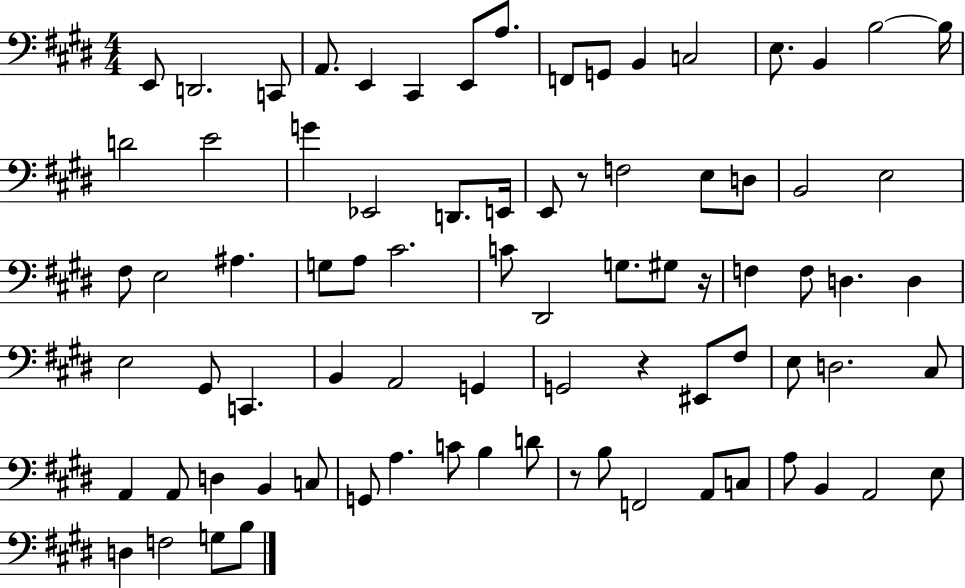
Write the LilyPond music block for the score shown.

{
  \clef bass
  \numericTimeSignature
  \time 4/4
  \key e \major
  e,8 d,2. c,8 | a,8. e,4 cis,4 e,8 a8. | f,8 g,8 b,4 c2 | e8. b,4 b2~ b16 | \break d'2 e'2 | g'4 ees,2 d,8. e,16 | e,8 r8 f2 e8 d8 | b,2 e2 | \break fis8 e2 ais4. | g8 a8 cis'2. | c'8 dis,2 g8. gis8 r16 | f4 f8 d4. d4 | \break e2 gis,8 c,4. | b,4 a,2 g,4 | g,2 r4 eis,8 fis8 | e8 d2. cis8 | \break a,4 a,8 d4 b,4 c8 | g,8 a4. c'8 b4 d'8 | r8 b8 f,2 a,8 c8 | a8 b,4 a,2 e8 | \break d4 f2 g8 b8 | \bar "|."
}